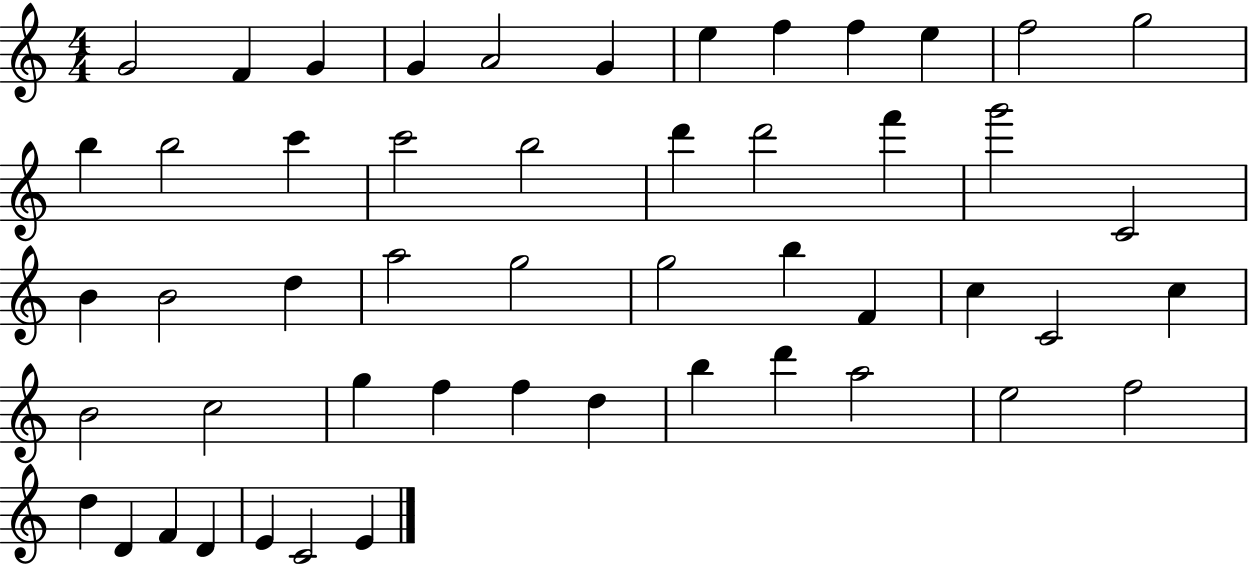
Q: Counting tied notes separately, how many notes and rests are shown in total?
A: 51